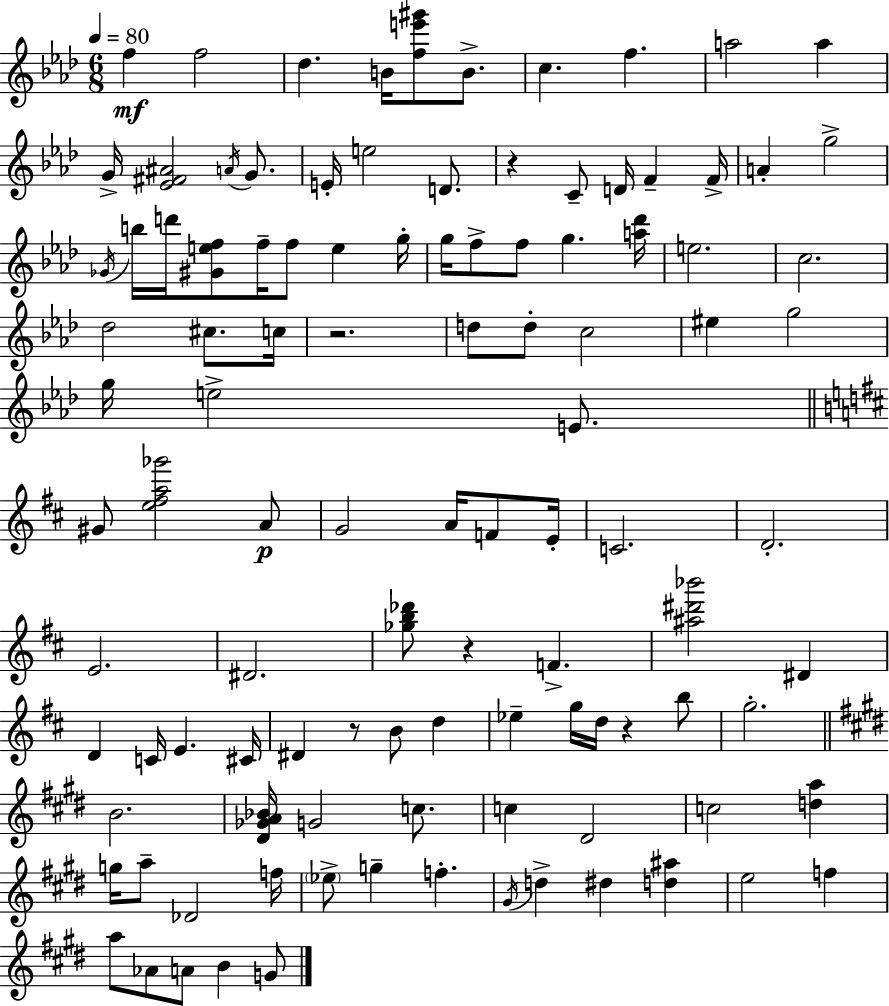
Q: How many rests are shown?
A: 5